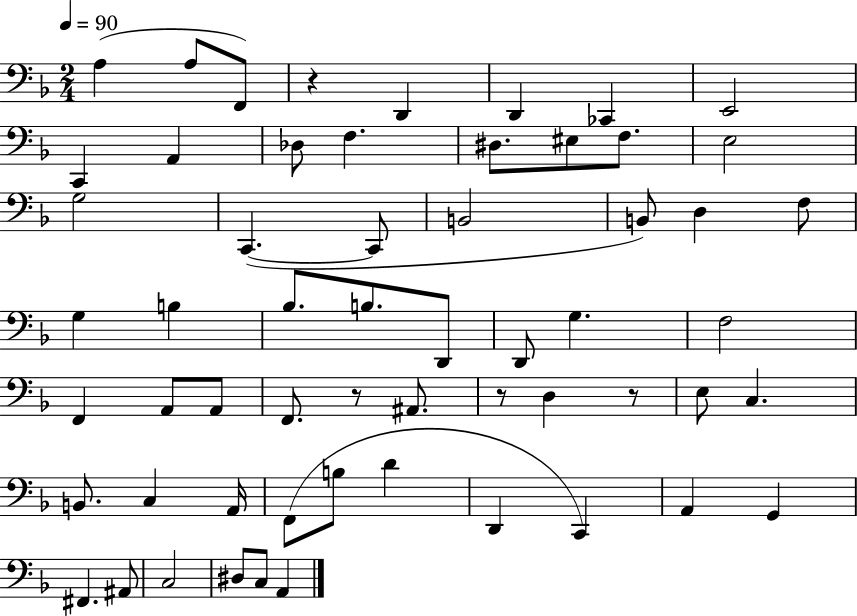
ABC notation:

X:1
T:
M:2/4
L:1/8
Q:1/4=90
K:F clef=bass
(A,2 A, F,,) | z2 D,,2 | D,,2 _C,,2 | E,,4 |
C,,2 A,,2 | _D, F,3 | ^D,3/2 ^E, F,3/2 | E,4 |
G,4 | (C,,3- C,, | =B,,4 | =B,,) D,2 F, |
G,2 =B,2 | B,3/2 =B,3/2 D,, | D,, G,3 | F,4 |
F,,2 A,, A,, | F,,3/2 z ^A,,3/2 | z D,2 z | E, C,3 |
=B,,3/2 C,2 A,,/2 | (F,, =B, D2 | D,,2 C,,2) | A,,2 G,,2 |
^F,,3 ^A,, | C,4 | ^D, C, A,,2 |]